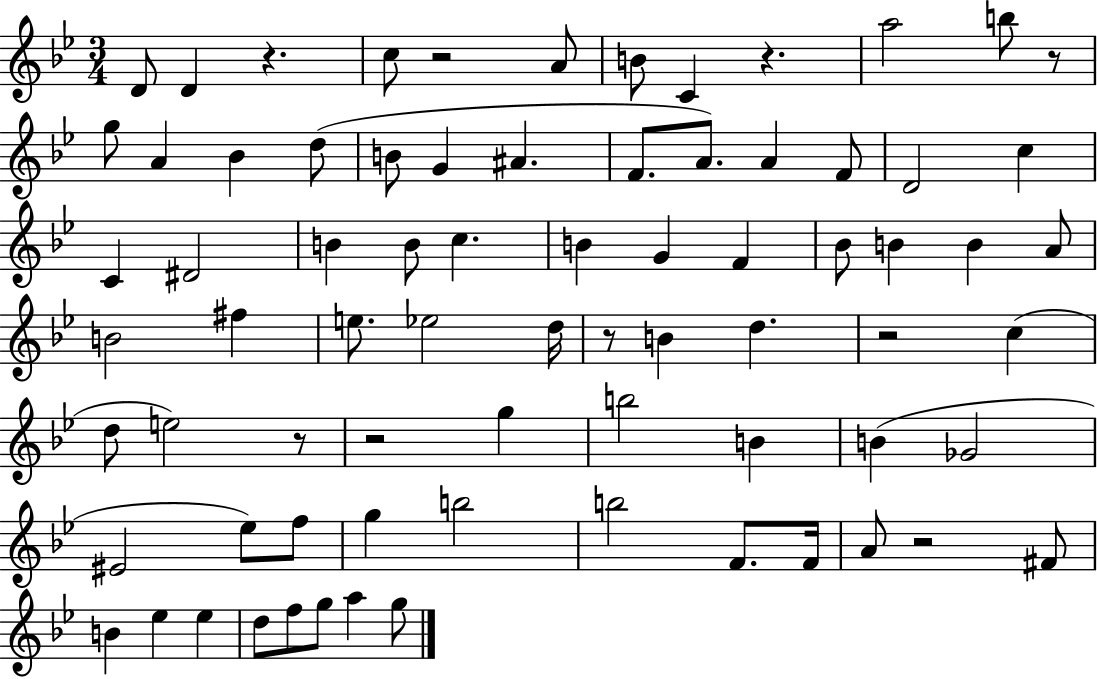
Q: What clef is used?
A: treble